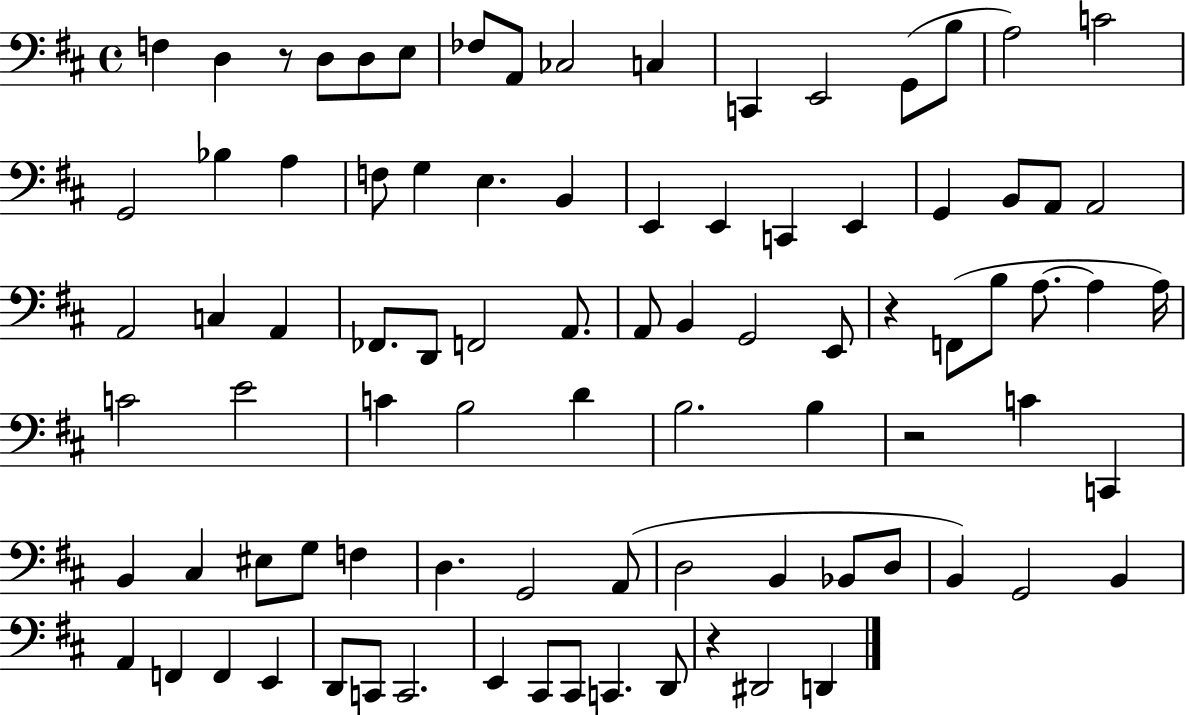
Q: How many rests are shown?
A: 4